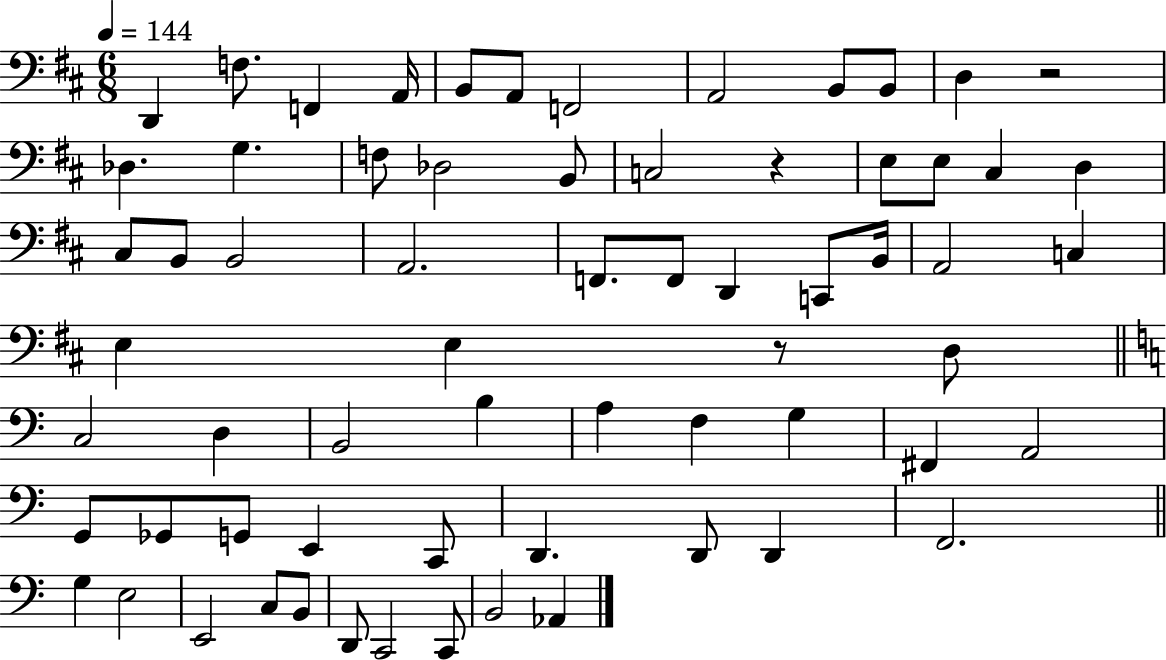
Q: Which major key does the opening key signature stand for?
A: D major